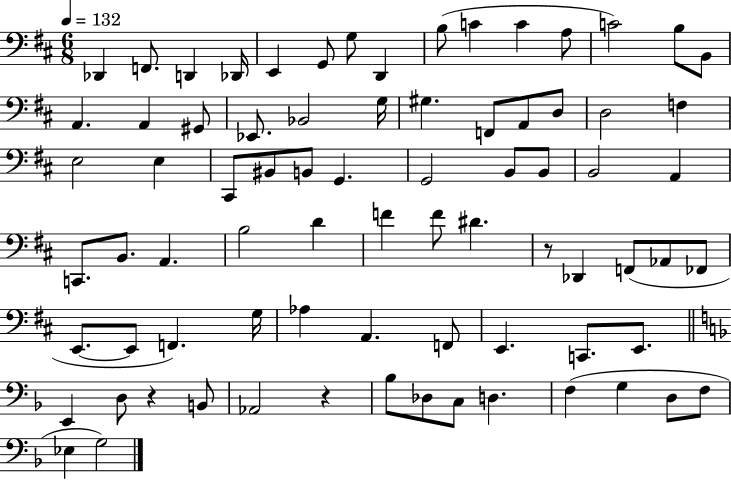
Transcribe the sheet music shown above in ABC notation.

X:1
T:
M:6/8
L:1/8
Q:1/4=132
K:D clef=bass
_D,,2 =F,,3/2 =D,,2 _D,,/2 | E,,2 G,, G, D,,2 | (B, =C2 =C2 A, | =C4) B, B,, |
A,,3 A,,2 ^G,, | _E,,3/2 _B,,4 G,/2 | ^G,3 =F,, A,, D, | D,4 =F,2 |
E,4 E,2 | C,, ^B,, =B,, G,,3 | G,,4 B,, B,, | B,,4 A,,2 |
=C,,3/2 B,,3/2 A,,3 | B,4 D2 | =F2 =F ^D3 | z _D,,2 (=F,, _A,, _F,, |
E,,3/2- E,, =F,,3) G,/2 | _A,2 =A,,3 =F,, | E,,3 =C,,3/2 E,,3/2 ||
K:F clef=bass
E,,2 D, z2 =B,, | _A,,4 z2 | B, _D, C, =D,3 | (F,2 G,2 D, F, |
_E,2 G,4) |]